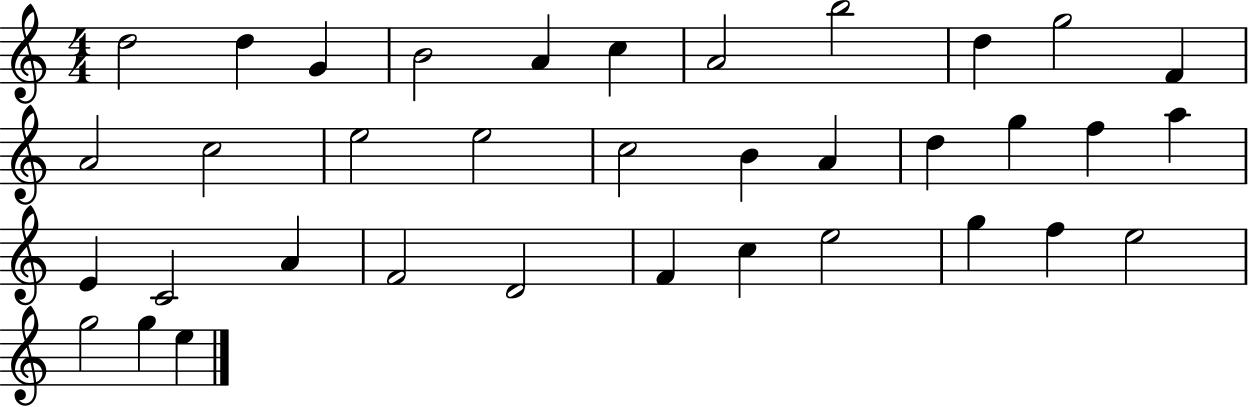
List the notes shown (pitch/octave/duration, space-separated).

D5/h D5/q G4/q B4/h A4/q C5/q A4/h B5/h D5/q G5/h F4/q A4/h C5/h E5/h E5/h C5/h B4/q A4/q D5/q G5/q F5/q A5/q E4/q C4/h A4/q F4/h D4/h F4/q C5/q E5/h G5/q F5/q E5/h G5/h G5/q E5/q